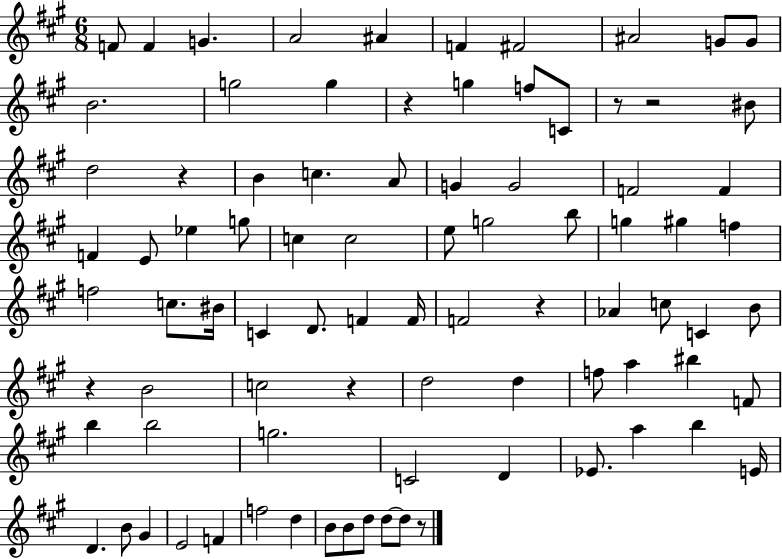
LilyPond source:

{
  \clef treble
  \numericTimeSignature
  \time 6/8
  \key a \major
  f'8 f'4 g'4. | a'2 ais'4 | f'4 fis'2 | ais'2 g'8 g'8 | \break b'2. | g''2 g''4 | r4 g''4 f''8 c'8 | r8 r2 bis'8 | \break d''2 r4 | b'4 c''4. a'8 | g'4 g'2 | f'2 f'4 | \break f'4 e'8 ees''4 g''8 | c''4 c''2 | e''8 g''2 b''8 | g''4 gis''4 f''4 | \break f''2 c''8. bis'16 | c'4 d'8. f'4 f'16 | f'2 r4 | aes'4 c''8 c'4 b'8 | \break r4 b'2 | c''2 r4 | d''2 d''4 | f''8 a''4 bis''4 f'8 | \break b''4 b''2 | g''2. | c'2 d'4 | ees'8. a''4 b''4 e'16 | \break d'4. b'8 gis'4 | e'2 f'4 | f''2 d''4 | b'8 b'8 d''8 d''8~ d''8 r8 | \break \bar "|."
}